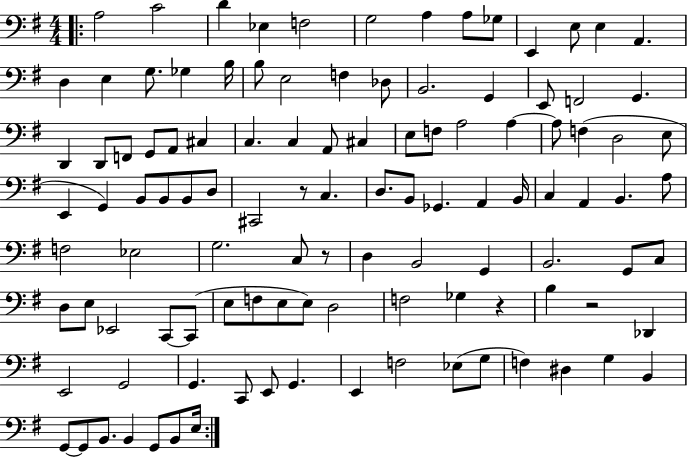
{
  \clef bass
  \numericTimeSignature
  \time 4/4
  \key g \major
  \repeat volta 2 { \bar ".|:" a2 c'2 | d'4 ees4 f2 | g2 a4 a8 ges8 | e,4 e8 e4 a,4. | \break d4 e4 g8. ges4 b16 | b8 e2 f4 des8 | b,2. g,4 | e,8 f,2 g,4. | \break d,4 d,8 f,8 g,8 a,8 cis4 | c4. c4 a,8 cis4 | e8 f8 a2 a4~ | a8 f4( d2 e8 | \break e,4 g,4) b,8 b,8 b,8 d8 | cis,2 r8 c4. | d8. b,8 ges,4. a,4 b,16 | c4 a,4 b,4. a8 | \break f2 ees2 | g2. c8 r8 | d4 b,2 g,4 | b,2. g,8 c8 | \break d8 e8 ees,2 c,8~ c,8( | e8 f8 e8 e8) d2 | f2 ges4 r4 | b4 r2 des,4 | \break e,2 g,2 | g,4. c,8 e,8 g,4. | e,4 f2 ees8( g8 | f4) dis4 g4 b,4 | \break g,8~ g,8 b,8. b,4 g,8 b,8 e16 | }
}